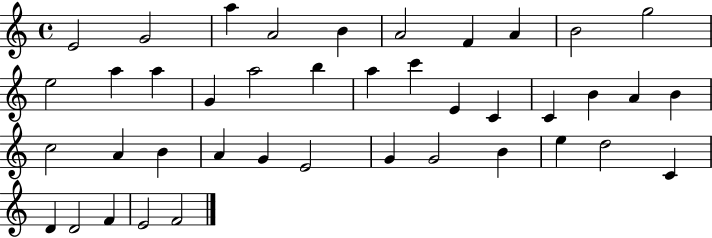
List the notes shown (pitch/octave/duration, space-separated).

E4/h G4/h A5/q A4/h B4/q A4/h F4/q A4/q B4/h G5/h E5/h A5/q A5/q G4/q A5/h B5/q A5/q C6/q E4/q C4/q C4/q B4/q A4/q B4/q C5/h A4/q B4/q A4/q G4/q E4/h G4/q G4/h B4/q E5/q D5/h C4/q D4/q D4/h F4/q E4/h F4/h